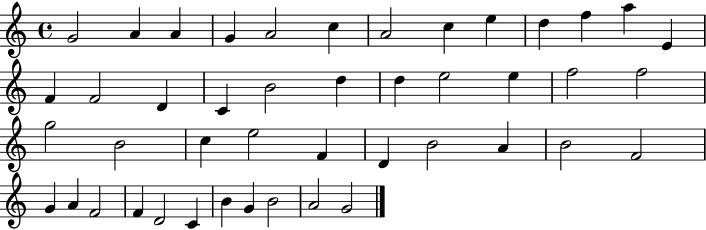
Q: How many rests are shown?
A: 0